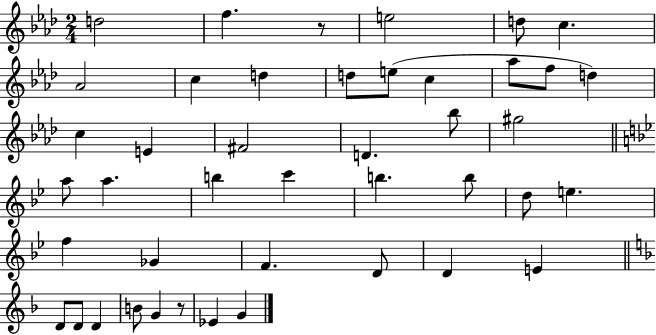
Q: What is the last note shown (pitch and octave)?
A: G4